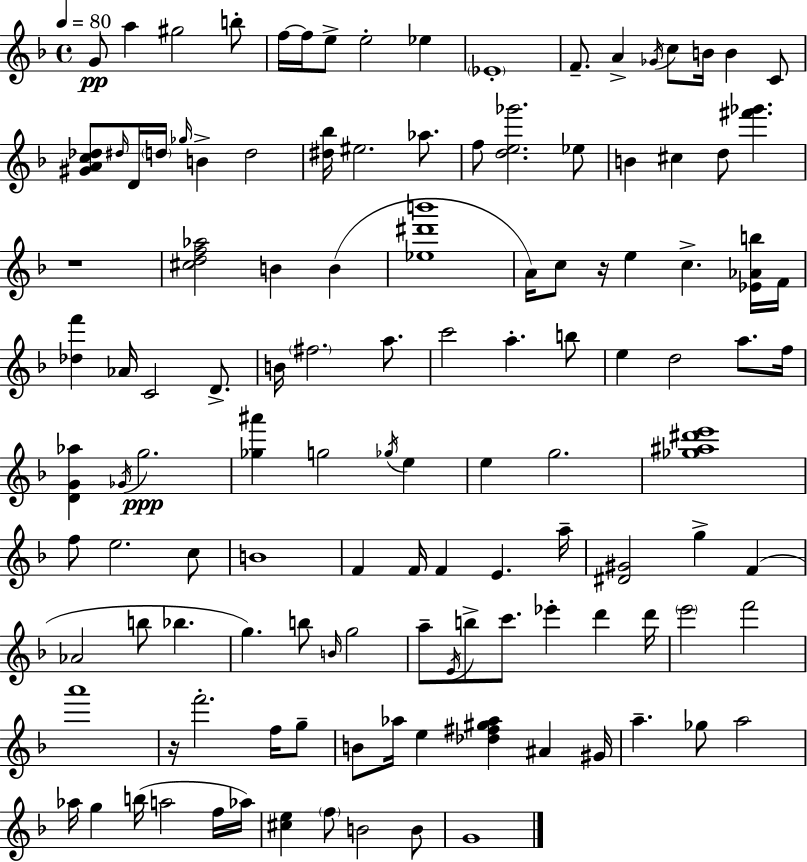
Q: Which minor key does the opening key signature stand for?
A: D minor